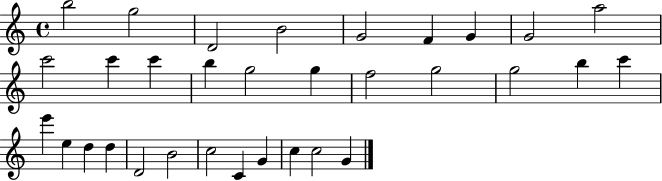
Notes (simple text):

B5/h G5/h D4/h B4/h G4/h F4/q G4/q G4/h A5/h C6/h C6/q C6/q B5/q G5/h G5/q F5/h G5/h G5/h B5/q C6/q E6/q E5/q D5/q D5/q D4/h B4/h C5/h C4/q G4/q C5/q C5/h G4/q